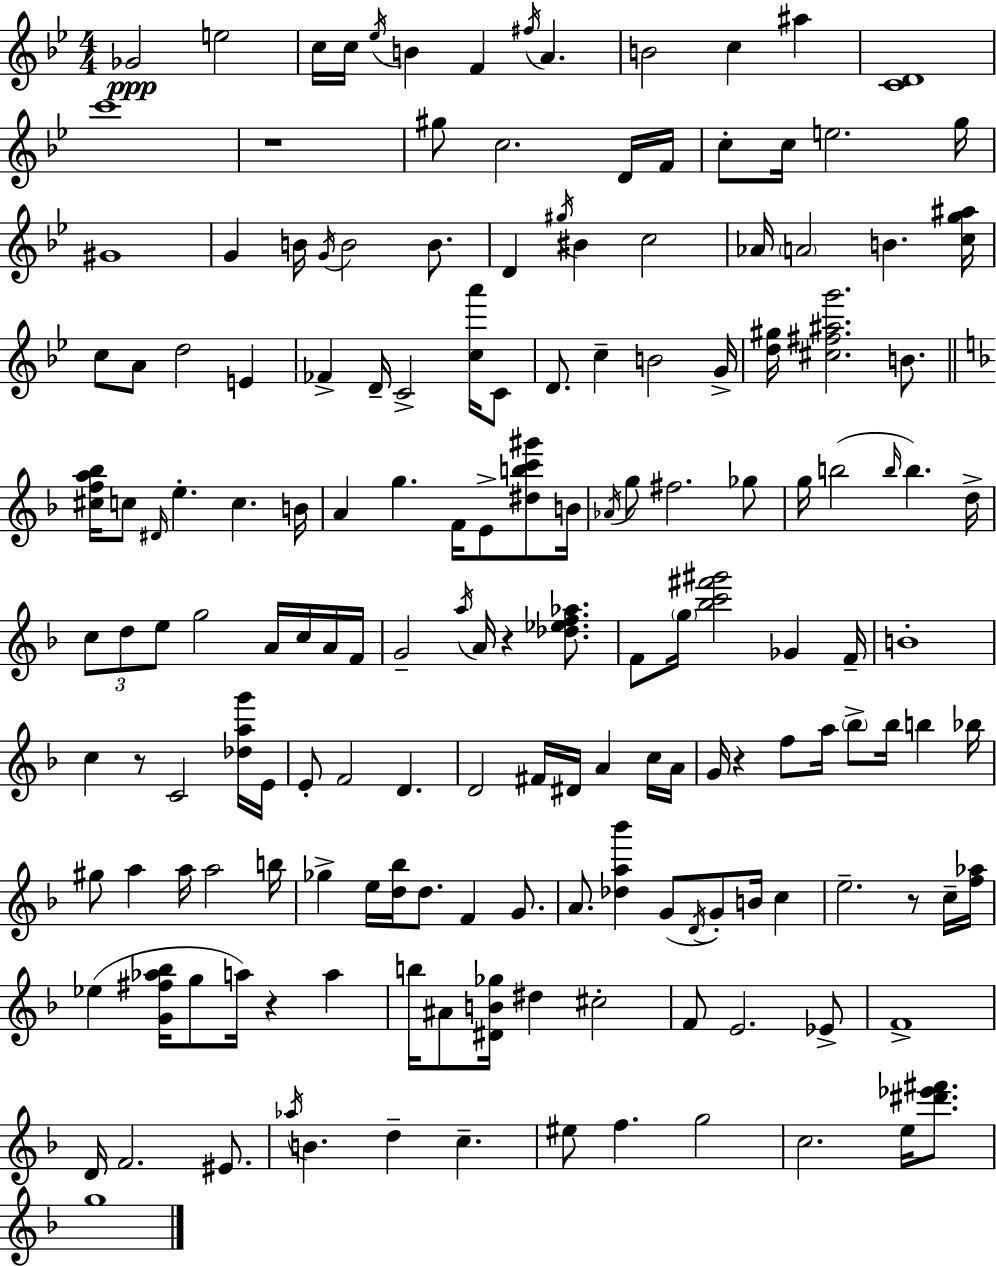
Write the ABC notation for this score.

X:1
T:
M:4/4
L:1/8
K:Gm
!ppp!_G4 =e4 | c/2 c/2 {/e/2} =B2 F2 {/^f/2} A3 | =B4 c2 ^a2 | [CD]8 |
c'8 | z8 | ^g c6 D/2 F/2 | .c c/2 =e6 g/2 |
^G8 | G2 =B/2 {/G/2} =B4 =B3/2 | D2 {/^g/2} ^B2 c4 | _A/2 =A4 =B3 [cg^a]/2 |
c A d4 =E2 | !accent!_F2 !tenuto!D/2 !accent!C4 [ca']/2 C | D3/2 !tenuto!c2 =B4 !accent!G/2 | [d^g]/2 [^c^f^a=g']6 =B3/2 ||
K:Dm
[^cfab]/2 =c {^D/2} .e3 =c3 =B/2 | A2 g3 F/2 !accent!E [^d=bc'^g'] =B/2 | {/_A/2} g ^f6 _g | g/2 (=b4 {=b/2} =b3) !accent!d/2 |
(3c d e g4 A/2 c/2 A/2 F/2 | !tenuto!G4 {/a/2} A/2 z2 [_d_ef_a]3/2 | F g/2 [bc'^f'^g']4 _G2 !tenuto!=F/2 | .=B8 |
c2 z C4 [_dag']/2 E/2 | .E F4 D3 | D4 ^F/2 ^D/2 A2 c/2 A/2 | G/2 z2 f a/2 !accent!b b/2 =b2 _b/2 |
^g a2 a/2 a4 =b/2 | !accent!_g2 e/2 [db]/2 d3/2 F2 =G3/2 | A3/2 [_dab']2 (G {/=D/2} .G) =B/2 c2 | !tenuto!e6 z !tenuto!c/2 [f_a]/2 |
(_e2 [G^f_ab]/2 g =a/2) z2 =a2 | =b/2 ^A [^D=B_g]/2 ^d2 .^c4 | F E6 !accent!_E | !accent!F8 |
D/2 F6 ^E3/2 | {/_a/2} =B3 !tenuto!d2 !tenuto!c3 | ^e f3 g4 | c6 e/2 [^d'_e'^f']3/2 |
g8 |]